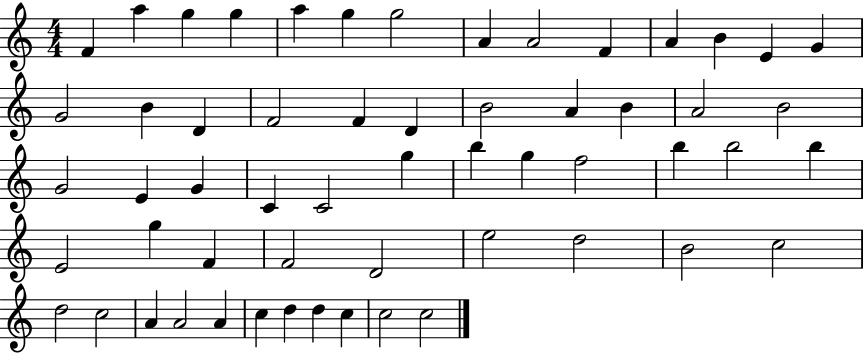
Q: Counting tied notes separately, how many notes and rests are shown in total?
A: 57